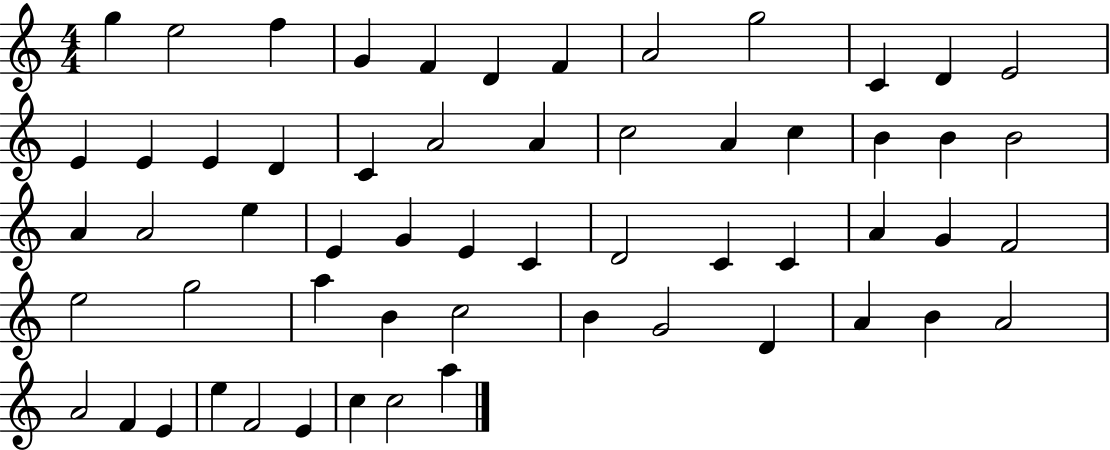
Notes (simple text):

G5/q E5/h F5/q G4/q F4/q D4/q F4/q A4/h G5/h C4/q D4/q E4/h E4/q E4/q E4/q D4/q C4/q A4/h A4/q C5/h A4/q C5/q B4/q B4/q B4/h A4/q A4/h E5/q E4/q G4/q E4/q C4/q D4/h C4/q C4/q A4/q G4/q F4/h E5/h G5/h A5/q B4/q C5/h B4/q G4/h D4/q A4/q B4/q A4/h A4/h F4/q E4/q E5/q F4/h E4/q C5/q C5/h A5/q